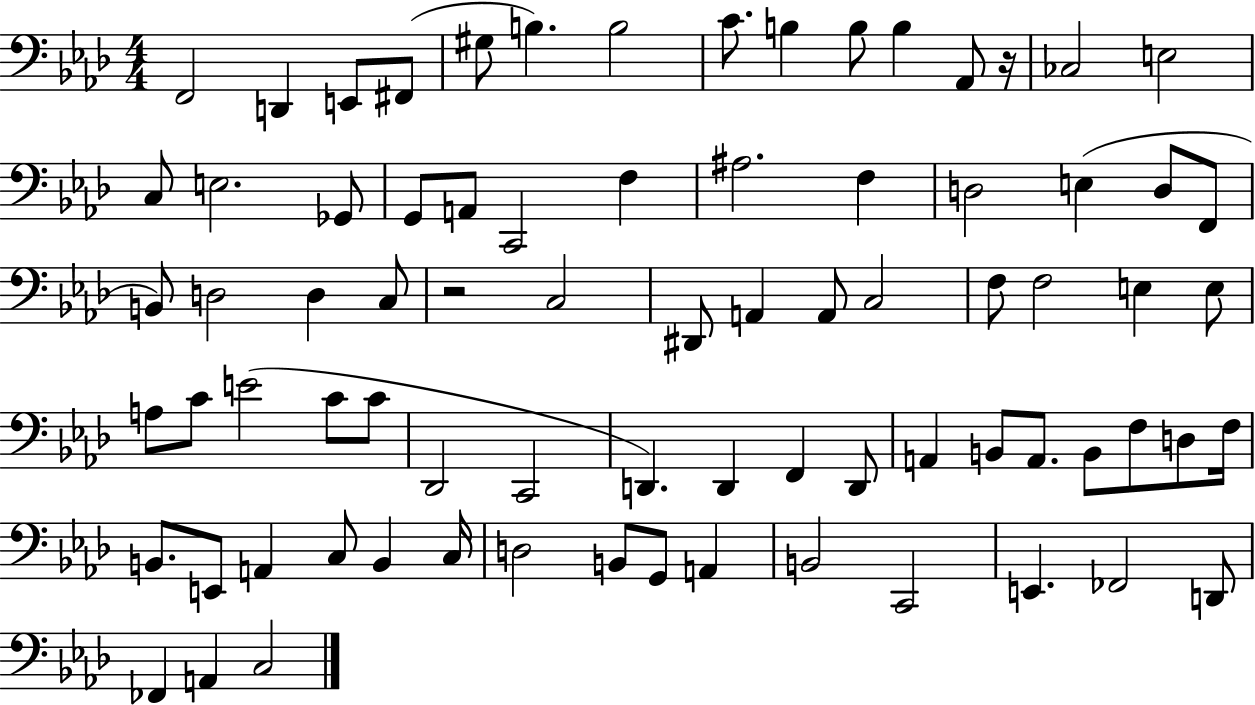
F2/h D2/q E2/e F#2/e G#3/e B3/q. B3/h C4/e. B3/q B3/e B3/q Ab2/e R/s Cb3/h E3/h C3/e E3/h. Gb2/e G2/e A2/e C2/h F3/q A#3/h. F3/q D3/h E3/q D3/e F2/e B2/e D3/h D3/q C3/e R/h C3/h D#2/e A2/q A2/e C3/h F3/e F3/h E3/q E3/e A3/e C4/e E4/h C4/e C4/e Db2/h C2/h D2/q. D2/q F2/q D2/e A2/q B2/e A2/e. B2/e F3/e D3/e F3/s B2/e. E2/e A2/q C3/e B2/q C3/s D3/h B2/e G2/e A2/q B2/h C2/h E2/q. Fb2/h D2/e Fb2/q A2/q C3/h